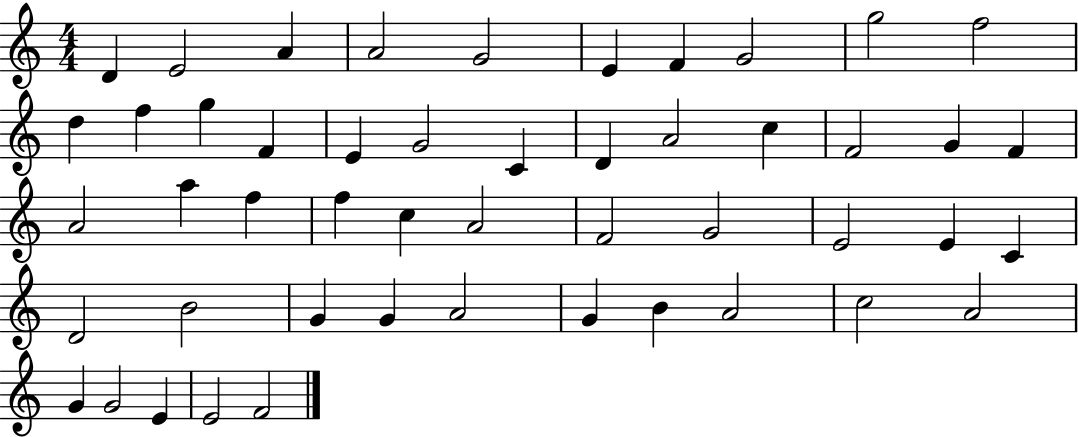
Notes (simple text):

D4/q E4/h A4/q A4/h G4/h E4/q F4/q G4/h G5/h F5/h D5/q F5/q G5/q F4/q E4/q G4/h C4/q D4/q A4/h C5/q F4/h G4/q F4/q A4/h A5/q F5/q F5/q C5/q A4/h F4/h G4/h E4/h E4/q C4/q D4/h B4/h G4/q G4/q A4/h G4/q B4/q A4/h C5/h A4/h G4/q G4/h E4/q E4/h F4/h